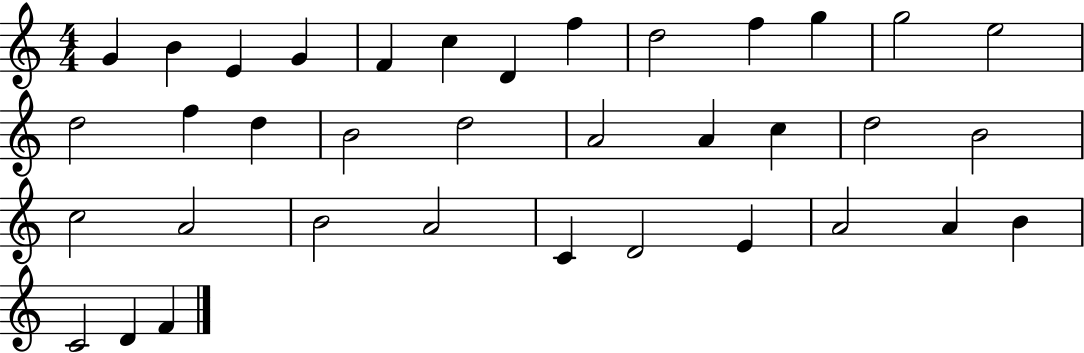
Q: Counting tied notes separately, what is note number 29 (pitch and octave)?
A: D4